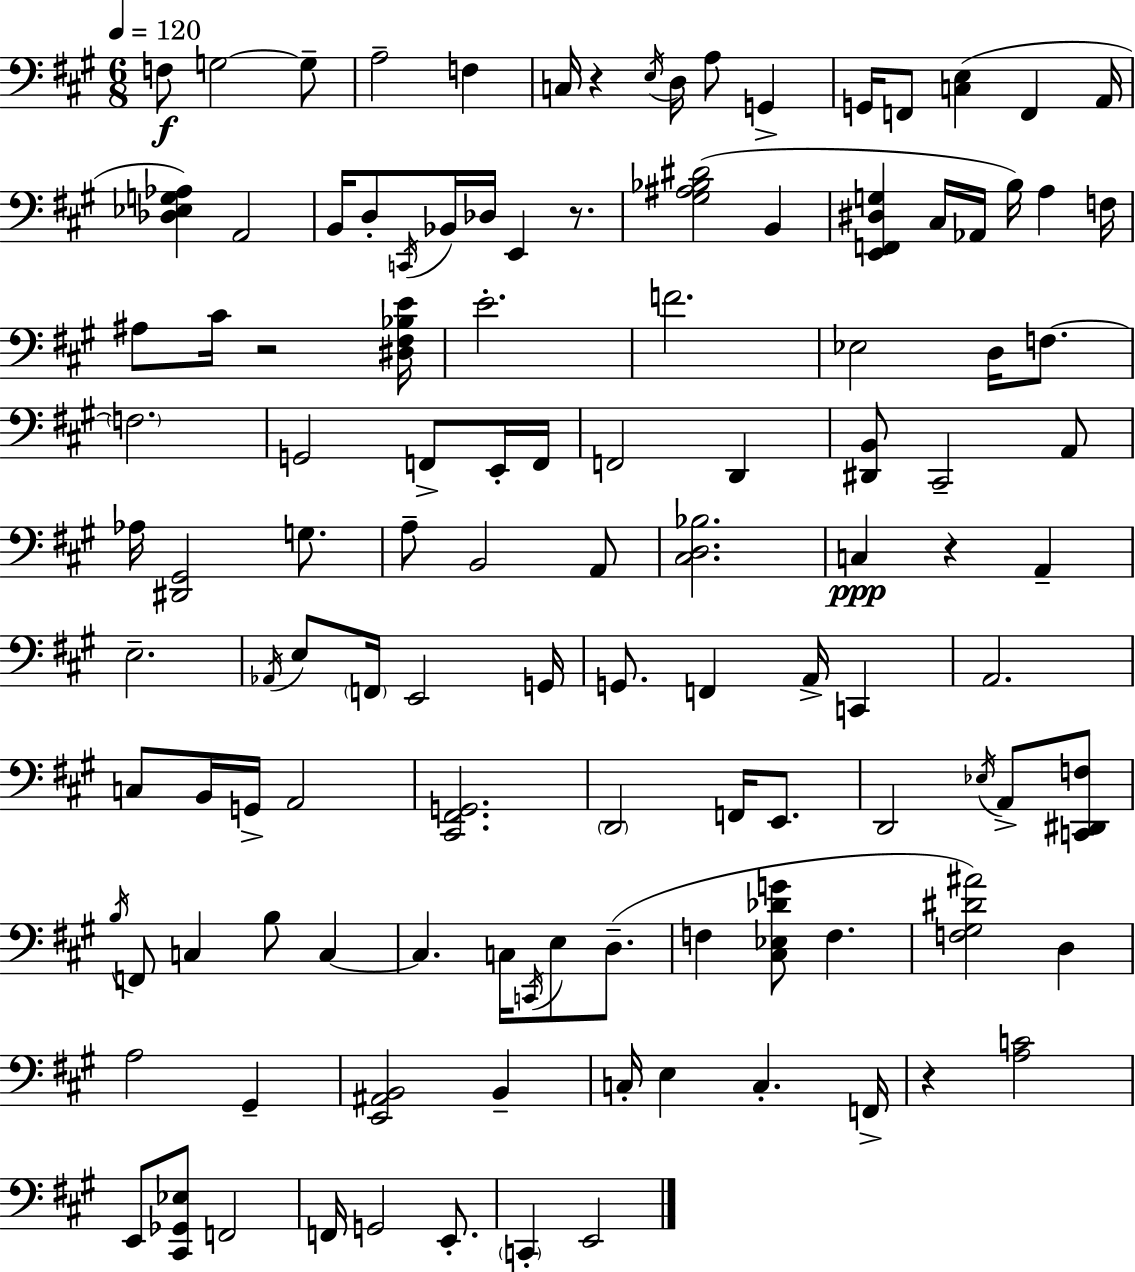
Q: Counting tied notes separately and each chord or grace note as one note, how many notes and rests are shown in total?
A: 118